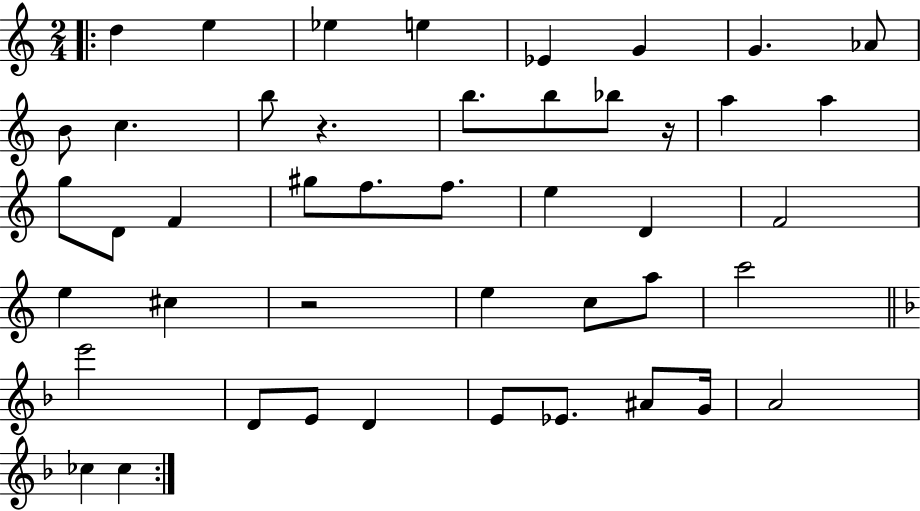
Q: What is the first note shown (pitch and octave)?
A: D5